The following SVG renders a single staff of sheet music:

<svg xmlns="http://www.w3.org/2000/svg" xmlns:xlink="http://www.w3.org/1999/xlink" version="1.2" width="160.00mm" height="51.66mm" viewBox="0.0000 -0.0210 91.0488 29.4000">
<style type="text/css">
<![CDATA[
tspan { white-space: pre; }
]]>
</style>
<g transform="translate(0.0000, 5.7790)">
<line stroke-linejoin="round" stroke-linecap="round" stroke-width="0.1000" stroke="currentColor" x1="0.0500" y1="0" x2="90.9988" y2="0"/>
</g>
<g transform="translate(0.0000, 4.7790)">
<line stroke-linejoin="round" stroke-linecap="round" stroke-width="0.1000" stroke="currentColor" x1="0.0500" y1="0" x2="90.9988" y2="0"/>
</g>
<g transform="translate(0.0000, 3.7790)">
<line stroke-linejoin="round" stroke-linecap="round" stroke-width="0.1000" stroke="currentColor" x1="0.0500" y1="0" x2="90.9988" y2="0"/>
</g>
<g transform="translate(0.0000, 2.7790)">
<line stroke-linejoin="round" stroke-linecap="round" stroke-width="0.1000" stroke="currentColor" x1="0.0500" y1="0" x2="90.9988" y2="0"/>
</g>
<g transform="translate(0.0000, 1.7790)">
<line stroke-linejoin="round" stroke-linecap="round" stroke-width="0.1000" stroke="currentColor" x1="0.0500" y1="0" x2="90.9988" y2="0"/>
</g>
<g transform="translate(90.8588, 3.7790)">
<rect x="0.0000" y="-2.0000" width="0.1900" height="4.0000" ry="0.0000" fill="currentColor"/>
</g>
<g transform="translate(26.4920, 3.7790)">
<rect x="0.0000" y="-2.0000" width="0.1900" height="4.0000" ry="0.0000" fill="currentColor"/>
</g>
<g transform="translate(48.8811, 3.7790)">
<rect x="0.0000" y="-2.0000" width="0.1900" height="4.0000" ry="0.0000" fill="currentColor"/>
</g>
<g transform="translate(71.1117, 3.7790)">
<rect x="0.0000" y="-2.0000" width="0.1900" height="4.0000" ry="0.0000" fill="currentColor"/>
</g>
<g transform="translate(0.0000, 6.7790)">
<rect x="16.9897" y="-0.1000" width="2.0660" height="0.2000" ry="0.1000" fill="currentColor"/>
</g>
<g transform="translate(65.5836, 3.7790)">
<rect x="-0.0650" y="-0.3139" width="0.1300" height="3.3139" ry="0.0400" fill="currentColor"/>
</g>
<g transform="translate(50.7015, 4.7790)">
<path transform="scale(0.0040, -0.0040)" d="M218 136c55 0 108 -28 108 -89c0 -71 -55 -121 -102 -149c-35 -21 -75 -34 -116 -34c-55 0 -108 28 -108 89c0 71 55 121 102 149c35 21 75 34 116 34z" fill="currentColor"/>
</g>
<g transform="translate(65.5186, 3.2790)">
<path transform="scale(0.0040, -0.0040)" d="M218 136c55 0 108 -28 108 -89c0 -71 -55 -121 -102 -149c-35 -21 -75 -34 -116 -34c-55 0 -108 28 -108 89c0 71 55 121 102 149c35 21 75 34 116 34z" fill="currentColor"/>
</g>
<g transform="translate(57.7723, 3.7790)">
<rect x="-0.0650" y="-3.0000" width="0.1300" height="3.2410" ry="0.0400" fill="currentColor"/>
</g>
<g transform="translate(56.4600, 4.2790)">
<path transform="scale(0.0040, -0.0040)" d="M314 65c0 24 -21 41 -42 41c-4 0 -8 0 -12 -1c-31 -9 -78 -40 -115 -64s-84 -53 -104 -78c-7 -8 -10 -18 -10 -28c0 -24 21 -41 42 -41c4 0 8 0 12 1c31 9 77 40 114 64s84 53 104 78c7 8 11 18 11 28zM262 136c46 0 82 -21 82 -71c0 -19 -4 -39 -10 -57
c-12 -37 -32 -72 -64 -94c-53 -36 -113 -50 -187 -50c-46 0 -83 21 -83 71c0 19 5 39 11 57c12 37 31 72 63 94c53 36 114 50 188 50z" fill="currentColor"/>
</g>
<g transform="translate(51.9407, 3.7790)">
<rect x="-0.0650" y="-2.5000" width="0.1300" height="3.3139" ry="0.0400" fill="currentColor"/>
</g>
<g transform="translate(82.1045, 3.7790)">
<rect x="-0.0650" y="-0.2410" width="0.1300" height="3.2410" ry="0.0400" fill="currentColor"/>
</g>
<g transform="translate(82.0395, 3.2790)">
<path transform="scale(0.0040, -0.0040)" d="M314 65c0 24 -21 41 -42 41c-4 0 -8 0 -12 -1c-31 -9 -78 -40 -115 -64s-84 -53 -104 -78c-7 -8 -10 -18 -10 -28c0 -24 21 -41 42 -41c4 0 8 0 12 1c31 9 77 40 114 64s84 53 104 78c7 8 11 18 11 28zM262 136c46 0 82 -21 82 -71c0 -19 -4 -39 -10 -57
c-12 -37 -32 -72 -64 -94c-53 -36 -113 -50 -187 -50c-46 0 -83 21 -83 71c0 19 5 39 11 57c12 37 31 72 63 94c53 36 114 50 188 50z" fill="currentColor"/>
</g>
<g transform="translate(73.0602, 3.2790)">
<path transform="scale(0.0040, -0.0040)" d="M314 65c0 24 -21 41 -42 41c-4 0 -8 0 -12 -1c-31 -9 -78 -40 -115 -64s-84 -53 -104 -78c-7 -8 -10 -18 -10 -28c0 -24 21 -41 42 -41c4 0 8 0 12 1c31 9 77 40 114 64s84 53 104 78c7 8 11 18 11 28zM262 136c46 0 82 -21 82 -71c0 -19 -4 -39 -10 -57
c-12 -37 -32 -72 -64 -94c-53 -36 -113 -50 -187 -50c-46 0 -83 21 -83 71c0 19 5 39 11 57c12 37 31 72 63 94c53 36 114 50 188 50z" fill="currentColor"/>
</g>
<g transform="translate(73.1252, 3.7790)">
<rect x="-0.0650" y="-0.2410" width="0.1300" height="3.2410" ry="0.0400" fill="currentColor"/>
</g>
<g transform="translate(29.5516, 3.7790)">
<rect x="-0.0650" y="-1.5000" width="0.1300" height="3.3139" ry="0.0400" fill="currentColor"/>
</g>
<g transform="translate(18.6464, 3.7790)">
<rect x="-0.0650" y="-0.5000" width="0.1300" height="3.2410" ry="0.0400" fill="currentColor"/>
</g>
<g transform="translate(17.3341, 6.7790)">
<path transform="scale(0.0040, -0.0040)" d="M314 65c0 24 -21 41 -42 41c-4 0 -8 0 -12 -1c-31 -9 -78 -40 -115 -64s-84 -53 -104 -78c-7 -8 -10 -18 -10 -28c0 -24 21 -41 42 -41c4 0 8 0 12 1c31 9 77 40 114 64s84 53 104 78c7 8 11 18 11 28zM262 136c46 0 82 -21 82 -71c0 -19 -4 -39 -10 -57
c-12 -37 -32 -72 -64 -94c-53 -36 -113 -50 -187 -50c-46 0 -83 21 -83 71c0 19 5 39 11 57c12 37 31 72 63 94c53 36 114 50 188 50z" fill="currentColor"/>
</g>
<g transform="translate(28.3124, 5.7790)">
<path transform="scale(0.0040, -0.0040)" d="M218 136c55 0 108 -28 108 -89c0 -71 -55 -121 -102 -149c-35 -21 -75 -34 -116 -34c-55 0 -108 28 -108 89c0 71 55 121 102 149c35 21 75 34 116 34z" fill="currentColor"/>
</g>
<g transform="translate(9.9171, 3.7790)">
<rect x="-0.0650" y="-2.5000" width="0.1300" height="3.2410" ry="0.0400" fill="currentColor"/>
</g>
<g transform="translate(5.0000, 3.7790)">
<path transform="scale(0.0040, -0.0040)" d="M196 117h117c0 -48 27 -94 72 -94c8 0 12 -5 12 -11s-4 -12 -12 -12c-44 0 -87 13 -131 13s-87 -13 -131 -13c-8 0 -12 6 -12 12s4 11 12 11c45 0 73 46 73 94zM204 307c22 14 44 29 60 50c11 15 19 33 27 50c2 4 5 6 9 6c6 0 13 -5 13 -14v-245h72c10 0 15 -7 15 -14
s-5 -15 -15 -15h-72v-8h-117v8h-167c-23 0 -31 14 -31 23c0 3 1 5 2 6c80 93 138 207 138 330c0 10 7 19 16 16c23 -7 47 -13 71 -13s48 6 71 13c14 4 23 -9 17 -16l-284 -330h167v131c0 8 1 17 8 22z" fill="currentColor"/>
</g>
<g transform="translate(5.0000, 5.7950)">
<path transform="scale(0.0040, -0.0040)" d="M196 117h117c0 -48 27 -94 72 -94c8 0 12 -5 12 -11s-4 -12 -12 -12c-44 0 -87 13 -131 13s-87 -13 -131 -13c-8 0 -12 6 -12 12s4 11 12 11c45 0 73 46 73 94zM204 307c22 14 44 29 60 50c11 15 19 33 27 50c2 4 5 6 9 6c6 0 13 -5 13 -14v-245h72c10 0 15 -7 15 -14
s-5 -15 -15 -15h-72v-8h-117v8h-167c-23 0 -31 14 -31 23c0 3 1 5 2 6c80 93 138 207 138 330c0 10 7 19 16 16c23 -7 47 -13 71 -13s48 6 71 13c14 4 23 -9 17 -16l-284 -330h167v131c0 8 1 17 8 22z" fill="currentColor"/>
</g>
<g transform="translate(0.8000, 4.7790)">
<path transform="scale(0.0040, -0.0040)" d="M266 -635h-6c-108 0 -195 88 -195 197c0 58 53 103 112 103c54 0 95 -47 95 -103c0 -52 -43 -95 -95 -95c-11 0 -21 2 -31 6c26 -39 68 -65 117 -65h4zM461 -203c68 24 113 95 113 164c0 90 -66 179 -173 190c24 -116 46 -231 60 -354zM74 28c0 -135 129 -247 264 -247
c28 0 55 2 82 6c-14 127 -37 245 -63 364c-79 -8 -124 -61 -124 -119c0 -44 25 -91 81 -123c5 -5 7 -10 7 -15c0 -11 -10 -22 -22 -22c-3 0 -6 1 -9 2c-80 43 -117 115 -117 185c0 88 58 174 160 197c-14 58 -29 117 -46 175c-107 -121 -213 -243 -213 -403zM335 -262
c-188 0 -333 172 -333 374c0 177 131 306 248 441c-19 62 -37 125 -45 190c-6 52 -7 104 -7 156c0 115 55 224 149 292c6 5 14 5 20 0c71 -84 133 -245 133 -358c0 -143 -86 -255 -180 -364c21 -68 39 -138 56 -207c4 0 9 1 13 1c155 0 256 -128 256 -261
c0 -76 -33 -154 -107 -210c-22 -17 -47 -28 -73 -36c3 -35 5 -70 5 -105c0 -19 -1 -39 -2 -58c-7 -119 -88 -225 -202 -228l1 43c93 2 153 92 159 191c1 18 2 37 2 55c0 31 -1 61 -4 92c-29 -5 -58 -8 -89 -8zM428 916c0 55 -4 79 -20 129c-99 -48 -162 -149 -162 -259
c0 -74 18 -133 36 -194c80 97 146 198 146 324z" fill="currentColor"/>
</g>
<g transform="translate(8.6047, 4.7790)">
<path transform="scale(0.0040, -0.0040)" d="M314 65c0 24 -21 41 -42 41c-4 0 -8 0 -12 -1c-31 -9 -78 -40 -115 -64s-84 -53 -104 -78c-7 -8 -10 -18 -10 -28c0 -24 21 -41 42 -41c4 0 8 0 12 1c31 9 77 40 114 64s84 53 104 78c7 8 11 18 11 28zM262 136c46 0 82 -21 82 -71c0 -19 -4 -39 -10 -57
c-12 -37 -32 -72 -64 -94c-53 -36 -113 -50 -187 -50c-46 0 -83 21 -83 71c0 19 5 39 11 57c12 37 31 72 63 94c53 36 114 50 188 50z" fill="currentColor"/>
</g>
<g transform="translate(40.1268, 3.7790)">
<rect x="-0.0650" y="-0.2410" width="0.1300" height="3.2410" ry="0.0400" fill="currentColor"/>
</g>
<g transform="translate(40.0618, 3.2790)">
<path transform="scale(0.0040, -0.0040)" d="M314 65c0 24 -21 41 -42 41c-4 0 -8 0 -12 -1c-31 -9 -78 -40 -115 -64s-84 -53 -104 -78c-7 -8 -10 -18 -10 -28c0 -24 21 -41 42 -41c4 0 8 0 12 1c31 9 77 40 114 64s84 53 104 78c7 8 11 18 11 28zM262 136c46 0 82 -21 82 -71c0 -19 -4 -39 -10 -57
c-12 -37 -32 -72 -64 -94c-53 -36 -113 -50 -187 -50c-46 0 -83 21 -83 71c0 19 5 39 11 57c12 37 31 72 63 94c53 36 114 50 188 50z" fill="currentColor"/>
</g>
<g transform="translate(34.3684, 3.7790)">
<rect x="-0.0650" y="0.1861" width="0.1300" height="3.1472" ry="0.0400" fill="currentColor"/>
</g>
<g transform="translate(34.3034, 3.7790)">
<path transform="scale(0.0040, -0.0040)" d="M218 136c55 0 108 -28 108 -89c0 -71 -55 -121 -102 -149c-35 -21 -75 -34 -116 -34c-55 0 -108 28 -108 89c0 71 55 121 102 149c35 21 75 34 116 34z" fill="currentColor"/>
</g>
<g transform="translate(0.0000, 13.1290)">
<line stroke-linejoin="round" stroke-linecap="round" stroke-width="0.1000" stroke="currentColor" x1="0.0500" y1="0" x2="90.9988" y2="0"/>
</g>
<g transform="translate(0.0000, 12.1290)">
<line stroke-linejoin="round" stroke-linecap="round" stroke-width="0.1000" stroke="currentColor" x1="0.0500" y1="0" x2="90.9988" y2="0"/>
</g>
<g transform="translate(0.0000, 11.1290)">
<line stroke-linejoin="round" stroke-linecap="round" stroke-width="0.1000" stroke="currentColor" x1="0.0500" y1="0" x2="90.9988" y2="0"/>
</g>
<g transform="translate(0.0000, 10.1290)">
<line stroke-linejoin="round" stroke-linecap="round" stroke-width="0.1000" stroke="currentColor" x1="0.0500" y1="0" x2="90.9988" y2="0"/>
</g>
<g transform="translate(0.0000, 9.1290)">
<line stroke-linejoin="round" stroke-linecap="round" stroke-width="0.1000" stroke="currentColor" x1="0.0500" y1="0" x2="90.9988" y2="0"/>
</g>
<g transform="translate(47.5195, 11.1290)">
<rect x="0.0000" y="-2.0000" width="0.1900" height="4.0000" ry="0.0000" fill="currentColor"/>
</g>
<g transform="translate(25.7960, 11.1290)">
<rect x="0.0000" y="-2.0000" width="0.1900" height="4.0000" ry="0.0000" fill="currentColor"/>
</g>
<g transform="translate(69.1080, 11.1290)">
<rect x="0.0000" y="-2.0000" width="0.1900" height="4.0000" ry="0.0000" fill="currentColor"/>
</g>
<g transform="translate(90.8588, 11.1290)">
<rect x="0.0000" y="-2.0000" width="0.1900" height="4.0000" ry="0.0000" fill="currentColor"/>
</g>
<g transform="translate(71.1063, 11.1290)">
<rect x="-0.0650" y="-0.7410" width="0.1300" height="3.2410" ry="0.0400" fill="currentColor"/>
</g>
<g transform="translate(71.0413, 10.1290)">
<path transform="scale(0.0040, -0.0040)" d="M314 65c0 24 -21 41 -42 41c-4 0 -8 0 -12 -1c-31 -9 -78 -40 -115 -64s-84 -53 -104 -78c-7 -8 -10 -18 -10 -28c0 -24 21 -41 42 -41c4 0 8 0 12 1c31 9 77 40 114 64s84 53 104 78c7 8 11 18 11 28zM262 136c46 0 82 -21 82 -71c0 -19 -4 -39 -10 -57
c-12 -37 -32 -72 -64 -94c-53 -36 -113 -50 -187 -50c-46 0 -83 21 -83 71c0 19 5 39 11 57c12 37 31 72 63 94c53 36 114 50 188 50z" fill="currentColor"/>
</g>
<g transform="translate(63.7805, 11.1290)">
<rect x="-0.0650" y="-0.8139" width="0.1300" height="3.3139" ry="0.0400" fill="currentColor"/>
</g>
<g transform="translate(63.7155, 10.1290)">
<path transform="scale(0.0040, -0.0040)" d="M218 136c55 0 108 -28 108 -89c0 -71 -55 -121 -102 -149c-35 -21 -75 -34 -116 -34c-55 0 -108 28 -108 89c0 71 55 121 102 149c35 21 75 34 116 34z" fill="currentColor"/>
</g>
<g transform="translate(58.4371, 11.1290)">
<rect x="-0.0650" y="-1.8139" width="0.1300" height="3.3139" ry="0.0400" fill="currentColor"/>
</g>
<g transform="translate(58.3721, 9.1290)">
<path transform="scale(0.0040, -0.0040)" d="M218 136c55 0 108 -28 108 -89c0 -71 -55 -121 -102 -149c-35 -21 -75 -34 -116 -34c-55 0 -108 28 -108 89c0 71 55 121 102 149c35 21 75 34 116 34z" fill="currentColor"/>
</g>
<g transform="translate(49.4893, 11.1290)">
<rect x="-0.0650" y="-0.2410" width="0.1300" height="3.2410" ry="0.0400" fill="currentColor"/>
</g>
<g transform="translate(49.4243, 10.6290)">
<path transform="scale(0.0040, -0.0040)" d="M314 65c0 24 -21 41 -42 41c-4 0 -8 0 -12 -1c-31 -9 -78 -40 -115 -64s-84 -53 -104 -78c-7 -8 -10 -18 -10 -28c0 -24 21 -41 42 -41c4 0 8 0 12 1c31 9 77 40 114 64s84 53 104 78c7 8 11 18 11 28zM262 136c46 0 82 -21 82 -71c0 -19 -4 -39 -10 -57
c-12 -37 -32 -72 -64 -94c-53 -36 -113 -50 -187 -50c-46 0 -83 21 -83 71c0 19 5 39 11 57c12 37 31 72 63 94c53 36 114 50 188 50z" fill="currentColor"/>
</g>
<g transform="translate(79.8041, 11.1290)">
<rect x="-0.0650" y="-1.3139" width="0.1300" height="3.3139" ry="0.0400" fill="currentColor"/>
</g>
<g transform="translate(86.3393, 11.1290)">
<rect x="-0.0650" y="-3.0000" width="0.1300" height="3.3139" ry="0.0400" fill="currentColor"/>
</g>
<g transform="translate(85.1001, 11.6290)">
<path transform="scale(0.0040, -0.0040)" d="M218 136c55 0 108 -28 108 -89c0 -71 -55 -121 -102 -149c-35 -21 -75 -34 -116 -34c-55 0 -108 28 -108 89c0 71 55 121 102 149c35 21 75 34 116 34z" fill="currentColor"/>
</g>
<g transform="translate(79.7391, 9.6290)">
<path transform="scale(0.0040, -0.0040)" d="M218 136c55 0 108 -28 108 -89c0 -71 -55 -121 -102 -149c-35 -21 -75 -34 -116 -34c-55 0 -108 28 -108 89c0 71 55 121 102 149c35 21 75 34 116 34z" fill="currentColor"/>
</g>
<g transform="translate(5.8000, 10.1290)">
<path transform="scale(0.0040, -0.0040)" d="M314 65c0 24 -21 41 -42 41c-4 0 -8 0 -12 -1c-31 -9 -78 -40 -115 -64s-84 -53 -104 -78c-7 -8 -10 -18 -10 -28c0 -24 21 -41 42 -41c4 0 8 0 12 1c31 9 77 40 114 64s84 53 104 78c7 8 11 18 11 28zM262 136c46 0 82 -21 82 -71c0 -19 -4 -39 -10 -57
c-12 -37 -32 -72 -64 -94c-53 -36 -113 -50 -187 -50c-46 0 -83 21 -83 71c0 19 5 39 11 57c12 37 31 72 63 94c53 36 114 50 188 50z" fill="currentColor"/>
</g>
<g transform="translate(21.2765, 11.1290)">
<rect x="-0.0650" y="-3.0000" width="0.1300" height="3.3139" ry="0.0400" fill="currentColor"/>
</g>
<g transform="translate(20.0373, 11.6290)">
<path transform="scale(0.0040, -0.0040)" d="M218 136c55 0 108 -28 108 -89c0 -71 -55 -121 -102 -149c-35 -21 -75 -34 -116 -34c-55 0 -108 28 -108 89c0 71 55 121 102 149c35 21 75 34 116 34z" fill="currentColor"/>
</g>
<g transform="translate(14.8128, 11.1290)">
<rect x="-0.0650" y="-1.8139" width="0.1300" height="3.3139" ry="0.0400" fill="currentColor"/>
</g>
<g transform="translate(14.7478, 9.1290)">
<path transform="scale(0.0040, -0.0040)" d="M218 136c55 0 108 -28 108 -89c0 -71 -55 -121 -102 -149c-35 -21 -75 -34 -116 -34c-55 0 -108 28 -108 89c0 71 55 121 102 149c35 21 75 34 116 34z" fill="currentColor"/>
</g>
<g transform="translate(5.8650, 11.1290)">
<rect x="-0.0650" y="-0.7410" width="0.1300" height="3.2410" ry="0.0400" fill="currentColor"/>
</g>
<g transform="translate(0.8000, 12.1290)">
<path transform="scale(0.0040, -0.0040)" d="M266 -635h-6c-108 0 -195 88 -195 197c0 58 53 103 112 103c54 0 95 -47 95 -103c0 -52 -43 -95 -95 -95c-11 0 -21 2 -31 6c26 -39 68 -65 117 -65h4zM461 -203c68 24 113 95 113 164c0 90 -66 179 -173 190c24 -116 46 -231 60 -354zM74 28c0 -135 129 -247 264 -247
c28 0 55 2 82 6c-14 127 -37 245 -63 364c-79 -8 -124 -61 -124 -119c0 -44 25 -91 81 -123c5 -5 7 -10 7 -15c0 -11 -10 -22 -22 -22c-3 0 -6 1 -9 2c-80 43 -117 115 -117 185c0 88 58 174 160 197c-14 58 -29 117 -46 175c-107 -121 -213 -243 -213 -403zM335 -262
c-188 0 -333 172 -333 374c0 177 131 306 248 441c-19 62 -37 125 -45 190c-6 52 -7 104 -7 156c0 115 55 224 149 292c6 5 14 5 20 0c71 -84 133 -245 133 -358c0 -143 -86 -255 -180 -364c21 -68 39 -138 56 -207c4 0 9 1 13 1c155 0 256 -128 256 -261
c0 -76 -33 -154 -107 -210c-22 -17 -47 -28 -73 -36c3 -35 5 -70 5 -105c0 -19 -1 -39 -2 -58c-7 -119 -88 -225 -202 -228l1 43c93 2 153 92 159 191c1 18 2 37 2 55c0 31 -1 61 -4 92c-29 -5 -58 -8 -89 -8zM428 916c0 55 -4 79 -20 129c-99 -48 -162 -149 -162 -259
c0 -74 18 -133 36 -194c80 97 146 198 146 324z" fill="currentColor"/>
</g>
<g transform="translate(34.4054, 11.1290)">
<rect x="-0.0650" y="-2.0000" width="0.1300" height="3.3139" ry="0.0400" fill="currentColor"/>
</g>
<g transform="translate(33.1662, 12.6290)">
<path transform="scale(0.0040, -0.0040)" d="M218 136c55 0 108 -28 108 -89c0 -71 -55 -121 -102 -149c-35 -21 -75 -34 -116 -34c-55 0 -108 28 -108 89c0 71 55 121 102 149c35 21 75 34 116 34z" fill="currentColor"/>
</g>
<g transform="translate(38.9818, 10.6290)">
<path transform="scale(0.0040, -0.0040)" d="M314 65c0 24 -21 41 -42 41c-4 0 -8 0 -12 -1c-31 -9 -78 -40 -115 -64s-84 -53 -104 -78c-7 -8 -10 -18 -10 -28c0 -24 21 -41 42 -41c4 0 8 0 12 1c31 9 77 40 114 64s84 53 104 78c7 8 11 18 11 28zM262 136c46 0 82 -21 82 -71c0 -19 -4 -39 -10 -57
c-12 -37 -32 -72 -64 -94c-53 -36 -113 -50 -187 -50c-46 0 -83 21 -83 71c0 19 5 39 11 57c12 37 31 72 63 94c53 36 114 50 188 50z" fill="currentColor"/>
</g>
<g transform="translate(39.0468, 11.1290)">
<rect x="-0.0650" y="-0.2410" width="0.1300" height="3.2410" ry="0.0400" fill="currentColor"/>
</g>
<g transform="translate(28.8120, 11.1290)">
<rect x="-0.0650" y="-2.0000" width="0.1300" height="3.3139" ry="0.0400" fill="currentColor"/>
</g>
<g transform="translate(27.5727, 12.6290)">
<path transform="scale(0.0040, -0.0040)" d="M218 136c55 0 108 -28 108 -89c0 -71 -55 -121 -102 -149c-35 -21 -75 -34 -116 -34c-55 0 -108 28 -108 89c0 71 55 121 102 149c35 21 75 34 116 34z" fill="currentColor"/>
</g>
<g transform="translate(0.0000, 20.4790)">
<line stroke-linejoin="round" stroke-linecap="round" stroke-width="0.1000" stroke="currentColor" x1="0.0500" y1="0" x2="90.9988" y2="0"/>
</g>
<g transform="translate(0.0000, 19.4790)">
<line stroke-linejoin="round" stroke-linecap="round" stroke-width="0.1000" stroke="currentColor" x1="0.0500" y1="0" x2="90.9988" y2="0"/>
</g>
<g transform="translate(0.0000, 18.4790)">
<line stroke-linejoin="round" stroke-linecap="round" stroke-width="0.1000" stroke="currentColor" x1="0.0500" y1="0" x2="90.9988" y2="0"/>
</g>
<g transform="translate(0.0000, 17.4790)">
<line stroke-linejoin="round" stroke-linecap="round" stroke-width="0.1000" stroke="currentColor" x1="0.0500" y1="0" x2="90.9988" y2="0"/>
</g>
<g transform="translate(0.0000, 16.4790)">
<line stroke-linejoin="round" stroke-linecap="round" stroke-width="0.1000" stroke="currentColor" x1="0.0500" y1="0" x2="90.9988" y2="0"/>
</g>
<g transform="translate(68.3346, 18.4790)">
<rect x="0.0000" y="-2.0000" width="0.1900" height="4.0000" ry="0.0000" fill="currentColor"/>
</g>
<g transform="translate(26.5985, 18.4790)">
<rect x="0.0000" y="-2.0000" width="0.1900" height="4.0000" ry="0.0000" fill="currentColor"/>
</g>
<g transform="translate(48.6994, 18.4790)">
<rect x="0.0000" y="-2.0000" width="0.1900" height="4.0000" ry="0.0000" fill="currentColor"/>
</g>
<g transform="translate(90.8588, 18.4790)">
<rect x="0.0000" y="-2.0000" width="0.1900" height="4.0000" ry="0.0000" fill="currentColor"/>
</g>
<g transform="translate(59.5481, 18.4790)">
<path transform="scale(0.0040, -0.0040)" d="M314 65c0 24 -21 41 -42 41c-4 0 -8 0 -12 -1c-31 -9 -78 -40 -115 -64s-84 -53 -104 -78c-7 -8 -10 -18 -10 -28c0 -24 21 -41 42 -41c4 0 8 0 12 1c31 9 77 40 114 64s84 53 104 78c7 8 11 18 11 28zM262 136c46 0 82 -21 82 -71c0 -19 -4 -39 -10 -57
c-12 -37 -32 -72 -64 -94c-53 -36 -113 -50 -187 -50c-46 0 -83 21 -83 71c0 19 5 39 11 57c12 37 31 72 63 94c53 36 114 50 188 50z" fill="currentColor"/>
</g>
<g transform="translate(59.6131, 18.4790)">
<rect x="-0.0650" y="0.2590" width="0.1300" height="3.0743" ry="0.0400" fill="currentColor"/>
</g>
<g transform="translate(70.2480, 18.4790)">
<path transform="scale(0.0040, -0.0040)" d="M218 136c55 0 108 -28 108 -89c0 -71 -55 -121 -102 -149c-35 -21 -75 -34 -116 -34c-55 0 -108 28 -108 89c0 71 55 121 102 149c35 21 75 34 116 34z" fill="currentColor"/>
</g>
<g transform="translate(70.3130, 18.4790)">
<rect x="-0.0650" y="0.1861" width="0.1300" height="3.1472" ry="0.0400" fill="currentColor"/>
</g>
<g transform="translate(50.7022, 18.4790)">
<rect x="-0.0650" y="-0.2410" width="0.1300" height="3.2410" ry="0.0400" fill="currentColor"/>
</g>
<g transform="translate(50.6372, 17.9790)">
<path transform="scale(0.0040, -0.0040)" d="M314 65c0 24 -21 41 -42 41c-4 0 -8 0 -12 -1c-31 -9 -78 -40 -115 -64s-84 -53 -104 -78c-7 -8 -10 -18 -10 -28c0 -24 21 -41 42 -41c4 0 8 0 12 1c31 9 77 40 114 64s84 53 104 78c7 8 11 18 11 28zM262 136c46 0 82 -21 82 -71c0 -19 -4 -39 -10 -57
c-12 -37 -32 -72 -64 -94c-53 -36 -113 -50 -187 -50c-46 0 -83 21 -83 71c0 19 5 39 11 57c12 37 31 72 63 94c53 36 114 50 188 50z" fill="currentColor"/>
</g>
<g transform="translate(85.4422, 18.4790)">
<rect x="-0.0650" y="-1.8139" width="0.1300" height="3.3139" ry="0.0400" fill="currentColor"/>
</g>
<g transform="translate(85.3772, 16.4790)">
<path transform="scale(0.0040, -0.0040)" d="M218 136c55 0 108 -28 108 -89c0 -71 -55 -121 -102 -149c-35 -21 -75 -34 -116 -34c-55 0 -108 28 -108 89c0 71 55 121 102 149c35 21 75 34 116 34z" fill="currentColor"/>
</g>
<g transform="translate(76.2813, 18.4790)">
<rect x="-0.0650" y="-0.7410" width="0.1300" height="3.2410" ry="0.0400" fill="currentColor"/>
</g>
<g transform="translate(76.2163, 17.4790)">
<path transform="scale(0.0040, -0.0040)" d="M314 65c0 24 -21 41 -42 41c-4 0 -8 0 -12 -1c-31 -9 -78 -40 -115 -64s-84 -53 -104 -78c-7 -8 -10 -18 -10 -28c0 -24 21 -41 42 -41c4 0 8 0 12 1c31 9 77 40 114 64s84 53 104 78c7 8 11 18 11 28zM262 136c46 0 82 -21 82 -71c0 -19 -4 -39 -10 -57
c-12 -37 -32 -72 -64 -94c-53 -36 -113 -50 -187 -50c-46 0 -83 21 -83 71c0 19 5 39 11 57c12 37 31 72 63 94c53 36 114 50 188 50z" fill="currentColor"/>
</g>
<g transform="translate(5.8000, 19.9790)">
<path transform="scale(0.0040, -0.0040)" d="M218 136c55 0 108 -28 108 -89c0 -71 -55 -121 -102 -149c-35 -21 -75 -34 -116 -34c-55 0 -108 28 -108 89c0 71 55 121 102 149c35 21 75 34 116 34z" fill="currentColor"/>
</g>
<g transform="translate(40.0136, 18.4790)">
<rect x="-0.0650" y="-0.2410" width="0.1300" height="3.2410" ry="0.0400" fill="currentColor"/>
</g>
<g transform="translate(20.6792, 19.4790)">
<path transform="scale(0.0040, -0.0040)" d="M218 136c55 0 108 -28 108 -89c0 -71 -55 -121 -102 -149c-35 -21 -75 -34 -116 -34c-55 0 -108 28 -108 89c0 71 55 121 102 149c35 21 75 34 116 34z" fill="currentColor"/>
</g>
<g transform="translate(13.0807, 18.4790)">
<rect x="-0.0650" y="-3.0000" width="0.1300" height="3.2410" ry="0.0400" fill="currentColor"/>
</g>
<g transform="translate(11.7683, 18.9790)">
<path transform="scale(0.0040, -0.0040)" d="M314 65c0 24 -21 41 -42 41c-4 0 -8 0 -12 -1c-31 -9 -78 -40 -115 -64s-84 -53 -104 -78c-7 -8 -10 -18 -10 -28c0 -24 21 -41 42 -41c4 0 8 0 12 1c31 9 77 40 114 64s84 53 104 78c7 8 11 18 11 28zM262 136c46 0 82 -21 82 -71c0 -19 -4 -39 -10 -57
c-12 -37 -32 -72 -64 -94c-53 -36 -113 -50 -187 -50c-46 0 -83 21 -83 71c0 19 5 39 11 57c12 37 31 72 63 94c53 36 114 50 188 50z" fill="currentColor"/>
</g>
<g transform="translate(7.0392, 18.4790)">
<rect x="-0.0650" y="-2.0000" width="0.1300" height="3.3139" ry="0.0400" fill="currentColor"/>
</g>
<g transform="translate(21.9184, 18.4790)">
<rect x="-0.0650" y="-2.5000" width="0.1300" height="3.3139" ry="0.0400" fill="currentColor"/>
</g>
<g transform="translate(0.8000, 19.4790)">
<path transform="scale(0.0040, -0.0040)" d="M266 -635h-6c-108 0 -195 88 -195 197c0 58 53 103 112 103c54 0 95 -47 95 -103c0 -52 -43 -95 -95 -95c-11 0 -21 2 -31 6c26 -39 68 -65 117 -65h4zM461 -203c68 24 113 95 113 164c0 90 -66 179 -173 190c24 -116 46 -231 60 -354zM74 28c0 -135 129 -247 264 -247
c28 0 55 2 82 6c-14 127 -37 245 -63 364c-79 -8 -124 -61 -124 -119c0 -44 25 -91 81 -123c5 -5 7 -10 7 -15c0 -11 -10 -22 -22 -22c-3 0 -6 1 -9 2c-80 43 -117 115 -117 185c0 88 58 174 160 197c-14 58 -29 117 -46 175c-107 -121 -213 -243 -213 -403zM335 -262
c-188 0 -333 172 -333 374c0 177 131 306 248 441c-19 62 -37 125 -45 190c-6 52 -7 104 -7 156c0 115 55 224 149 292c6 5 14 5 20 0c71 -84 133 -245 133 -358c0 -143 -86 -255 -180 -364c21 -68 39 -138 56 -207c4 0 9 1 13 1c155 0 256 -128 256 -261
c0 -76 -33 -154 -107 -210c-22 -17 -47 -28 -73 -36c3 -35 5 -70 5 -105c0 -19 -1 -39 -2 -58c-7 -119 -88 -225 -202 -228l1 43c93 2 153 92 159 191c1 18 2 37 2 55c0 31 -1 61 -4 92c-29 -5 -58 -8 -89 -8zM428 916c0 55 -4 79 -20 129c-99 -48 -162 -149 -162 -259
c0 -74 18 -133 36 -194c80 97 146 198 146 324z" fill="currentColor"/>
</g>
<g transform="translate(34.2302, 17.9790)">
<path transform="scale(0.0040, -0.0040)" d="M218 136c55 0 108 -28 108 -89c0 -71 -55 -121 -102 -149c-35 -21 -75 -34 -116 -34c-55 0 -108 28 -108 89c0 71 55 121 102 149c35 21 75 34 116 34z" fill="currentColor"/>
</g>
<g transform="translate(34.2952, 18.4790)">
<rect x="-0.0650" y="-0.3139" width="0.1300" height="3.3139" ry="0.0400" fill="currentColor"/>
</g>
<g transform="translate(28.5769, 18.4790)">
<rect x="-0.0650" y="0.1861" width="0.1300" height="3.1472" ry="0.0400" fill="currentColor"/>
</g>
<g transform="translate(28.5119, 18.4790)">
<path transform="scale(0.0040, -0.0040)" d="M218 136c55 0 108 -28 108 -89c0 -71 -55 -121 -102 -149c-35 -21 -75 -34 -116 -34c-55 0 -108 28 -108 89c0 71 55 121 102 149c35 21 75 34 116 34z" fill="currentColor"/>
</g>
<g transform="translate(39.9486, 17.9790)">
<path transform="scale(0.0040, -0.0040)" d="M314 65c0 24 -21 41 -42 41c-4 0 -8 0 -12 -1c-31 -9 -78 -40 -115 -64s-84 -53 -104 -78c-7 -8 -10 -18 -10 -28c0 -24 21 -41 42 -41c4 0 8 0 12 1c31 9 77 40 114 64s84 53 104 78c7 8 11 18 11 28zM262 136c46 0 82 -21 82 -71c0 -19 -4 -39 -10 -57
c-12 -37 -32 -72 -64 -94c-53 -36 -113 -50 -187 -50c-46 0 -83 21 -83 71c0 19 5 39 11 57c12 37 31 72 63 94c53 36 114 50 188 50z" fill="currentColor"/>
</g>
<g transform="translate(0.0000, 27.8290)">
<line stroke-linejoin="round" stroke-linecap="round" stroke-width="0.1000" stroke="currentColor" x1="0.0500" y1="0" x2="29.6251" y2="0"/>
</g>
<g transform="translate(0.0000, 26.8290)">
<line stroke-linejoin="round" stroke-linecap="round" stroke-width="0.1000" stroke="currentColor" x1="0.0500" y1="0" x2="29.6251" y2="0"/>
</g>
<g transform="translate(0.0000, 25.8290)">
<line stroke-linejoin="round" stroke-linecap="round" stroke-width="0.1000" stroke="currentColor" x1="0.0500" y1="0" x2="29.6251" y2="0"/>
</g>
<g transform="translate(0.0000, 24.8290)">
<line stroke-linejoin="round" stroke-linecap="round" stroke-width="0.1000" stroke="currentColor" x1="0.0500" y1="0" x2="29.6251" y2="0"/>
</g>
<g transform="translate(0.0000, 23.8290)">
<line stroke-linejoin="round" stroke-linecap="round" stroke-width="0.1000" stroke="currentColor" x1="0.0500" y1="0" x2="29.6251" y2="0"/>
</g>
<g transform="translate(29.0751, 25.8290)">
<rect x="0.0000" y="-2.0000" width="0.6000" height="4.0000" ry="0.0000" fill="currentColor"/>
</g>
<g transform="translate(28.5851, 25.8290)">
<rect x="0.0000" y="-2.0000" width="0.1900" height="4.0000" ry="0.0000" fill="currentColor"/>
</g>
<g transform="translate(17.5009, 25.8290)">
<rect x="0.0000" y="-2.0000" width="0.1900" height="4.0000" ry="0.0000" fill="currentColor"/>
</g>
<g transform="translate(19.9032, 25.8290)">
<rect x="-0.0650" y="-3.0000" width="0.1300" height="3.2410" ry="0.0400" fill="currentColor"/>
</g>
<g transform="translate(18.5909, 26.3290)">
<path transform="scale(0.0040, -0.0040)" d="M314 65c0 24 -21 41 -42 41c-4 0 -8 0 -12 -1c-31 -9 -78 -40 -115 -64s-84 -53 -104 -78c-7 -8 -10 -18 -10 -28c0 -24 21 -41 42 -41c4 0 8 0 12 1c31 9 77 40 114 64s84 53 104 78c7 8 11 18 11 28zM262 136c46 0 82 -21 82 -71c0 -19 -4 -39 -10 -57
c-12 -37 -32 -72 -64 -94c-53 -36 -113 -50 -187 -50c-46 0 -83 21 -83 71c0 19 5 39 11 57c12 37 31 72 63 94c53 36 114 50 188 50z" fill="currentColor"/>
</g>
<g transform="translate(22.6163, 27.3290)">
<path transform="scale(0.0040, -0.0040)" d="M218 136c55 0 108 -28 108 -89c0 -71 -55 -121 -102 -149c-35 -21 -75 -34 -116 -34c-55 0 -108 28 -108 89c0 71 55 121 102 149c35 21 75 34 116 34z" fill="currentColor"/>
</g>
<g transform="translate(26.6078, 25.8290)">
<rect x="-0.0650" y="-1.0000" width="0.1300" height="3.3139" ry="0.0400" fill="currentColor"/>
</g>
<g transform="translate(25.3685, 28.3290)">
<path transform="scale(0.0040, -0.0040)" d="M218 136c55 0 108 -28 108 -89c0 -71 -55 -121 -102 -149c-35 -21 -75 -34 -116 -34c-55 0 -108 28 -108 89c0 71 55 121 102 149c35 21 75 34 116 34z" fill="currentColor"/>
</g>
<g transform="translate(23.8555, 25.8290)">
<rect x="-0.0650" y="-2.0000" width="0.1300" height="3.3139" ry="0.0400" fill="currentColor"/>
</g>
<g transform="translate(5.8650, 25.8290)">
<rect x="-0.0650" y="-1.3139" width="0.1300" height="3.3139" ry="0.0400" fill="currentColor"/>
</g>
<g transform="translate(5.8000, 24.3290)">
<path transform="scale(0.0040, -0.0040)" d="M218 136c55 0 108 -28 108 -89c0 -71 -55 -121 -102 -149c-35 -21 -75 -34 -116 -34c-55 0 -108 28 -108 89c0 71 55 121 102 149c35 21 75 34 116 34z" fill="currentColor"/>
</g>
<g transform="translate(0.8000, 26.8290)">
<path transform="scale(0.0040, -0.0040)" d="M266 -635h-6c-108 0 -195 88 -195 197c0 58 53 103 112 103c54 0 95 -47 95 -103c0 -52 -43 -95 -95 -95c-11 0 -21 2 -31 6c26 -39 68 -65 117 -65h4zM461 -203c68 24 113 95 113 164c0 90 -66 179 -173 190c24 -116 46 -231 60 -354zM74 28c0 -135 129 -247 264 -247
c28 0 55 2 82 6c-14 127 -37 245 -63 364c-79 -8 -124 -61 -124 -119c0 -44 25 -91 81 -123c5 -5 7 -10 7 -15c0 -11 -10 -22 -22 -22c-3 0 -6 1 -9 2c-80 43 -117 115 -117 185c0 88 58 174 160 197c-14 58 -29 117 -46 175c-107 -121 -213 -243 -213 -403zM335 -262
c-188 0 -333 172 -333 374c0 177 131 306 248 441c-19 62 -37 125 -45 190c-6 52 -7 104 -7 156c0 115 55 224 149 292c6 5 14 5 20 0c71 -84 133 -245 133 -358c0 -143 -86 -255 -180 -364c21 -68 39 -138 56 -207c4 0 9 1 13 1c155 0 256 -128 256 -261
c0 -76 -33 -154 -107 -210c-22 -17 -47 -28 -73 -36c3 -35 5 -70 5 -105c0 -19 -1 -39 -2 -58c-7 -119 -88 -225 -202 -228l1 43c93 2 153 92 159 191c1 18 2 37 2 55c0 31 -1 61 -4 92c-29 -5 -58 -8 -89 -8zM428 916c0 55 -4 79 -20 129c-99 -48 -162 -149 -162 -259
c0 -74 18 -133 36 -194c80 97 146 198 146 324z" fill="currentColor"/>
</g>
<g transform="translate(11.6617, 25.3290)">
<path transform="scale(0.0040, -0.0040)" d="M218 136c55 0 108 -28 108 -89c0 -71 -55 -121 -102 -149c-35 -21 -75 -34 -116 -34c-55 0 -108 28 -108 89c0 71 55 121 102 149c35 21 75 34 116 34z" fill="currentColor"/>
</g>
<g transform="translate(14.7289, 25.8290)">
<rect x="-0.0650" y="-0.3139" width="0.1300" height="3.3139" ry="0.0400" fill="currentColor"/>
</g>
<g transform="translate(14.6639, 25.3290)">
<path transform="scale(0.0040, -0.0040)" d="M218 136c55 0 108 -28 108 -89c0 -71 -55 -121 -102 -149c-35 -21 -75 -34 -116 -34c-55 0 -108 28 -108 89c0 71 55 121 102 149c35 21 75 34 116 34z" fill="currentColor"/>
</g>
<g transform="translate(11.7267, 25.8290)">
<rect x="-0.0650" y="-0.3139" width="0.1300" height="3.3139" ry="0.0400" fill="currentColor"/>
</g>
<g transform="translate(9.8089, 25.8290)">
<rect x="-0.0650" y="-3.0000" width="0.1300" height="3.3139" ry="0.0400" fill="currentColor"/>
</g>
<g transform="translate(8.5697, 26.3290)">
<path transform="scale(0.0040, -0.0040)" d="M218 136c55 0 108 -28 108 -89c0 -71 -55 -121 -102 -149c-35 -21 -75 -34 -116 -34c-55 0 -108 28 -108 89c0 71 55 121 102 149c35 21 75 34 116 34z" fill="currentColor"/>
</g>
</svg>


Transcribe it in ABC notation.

X:1
T:
M:4/4
L:1/8
K:C
G4 C4 | E2 B2 c4 | G2 A4 c2 | c4 c4 |
d4 f2 A2 | F2 F2 c4 | c4 f2 d2 | d4 e2 A2 |
F2 A4 G2 | B2 c2 c4 | c4 B4 | B2 d4 f2 |
e2 A2 c2 c2 | A4 F2 D2 |]